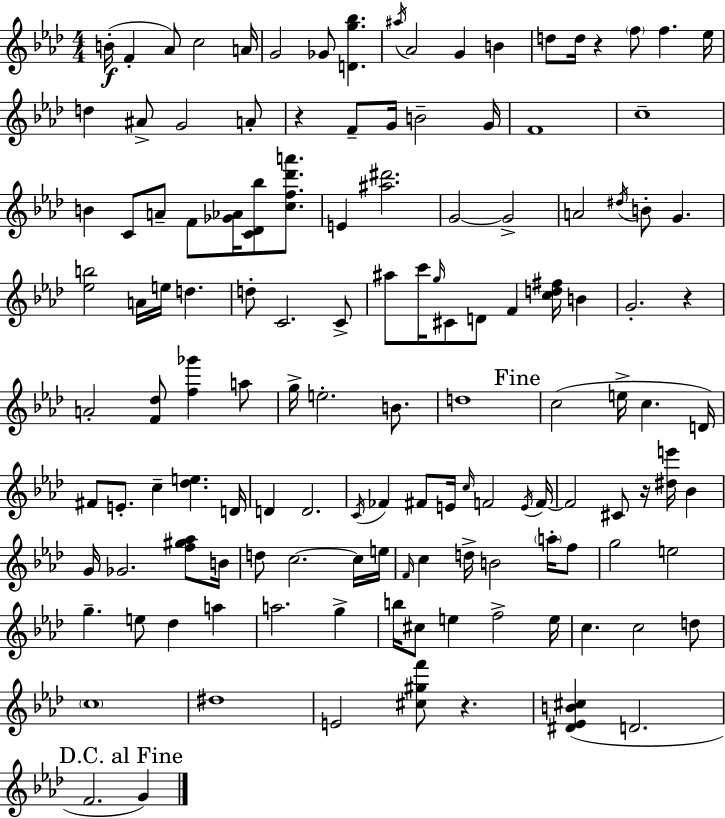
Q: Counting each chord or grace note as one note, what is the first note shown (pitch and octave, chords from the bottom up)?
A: B4